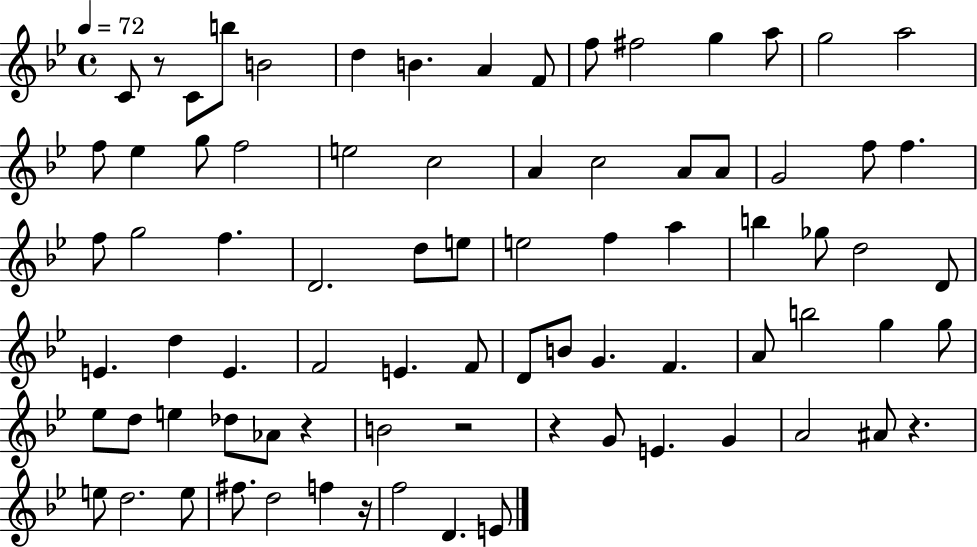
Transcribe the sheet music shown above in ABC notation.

X:1
T:
M:C
L:1/8
Q:1/4=72
K:Bb
C z C =b =B4 | d2 =B3 A2 F | f ^f4 g2 a | g4 a4 |
f e2 g f4 | =e4 c4 | A2 c4 A A | G4 f f3 |
f g4 f3 | D6 d =e | =e4 f2 a2 | =b2 _g d4 D |
=E3 d2 =E3 | F4 =E3 F | D =B G3 F3 | A =b4 g2 g |
e d =e2 _d _A z2 | =B4 z4 | z2 G =E3 G2 | A4 ^A z3 |
=e d6 =e | ^f3/2 d4 =f2 z/2 | f4 D3 =E |]